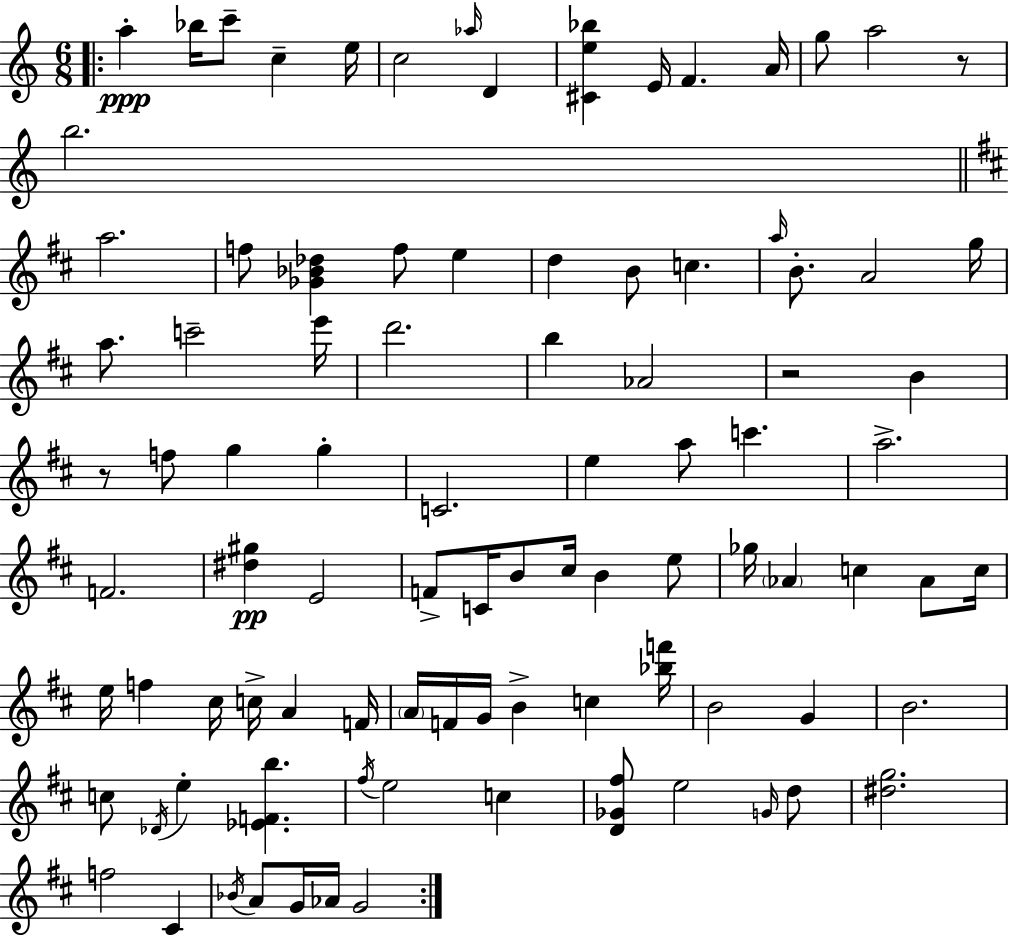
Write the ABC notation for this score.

X:1
T:
M:6/8
L:1/8
K:Am
|: !ppp!.a2 _b/2 !tenuto!c' !tenuto!c2 e/2 | c4 {_a/2} D2 | [^Ce_b]2 E/2 F3 A/2 | g a4 z |
b6 ||
K:D
a6 | =f [_G_B_d]2 =f e2 | d2 B =c3 | {a/2} .B3/2 A4 g/2 |
a3/2 !tenuto!=c'4 e'/2 | d'6 | b2 _A4 | z4 B2 |
z =f g2 .g2 | =C6 | e2 a =c'3 | !accent!a6 |
=F6 | !pp![^d^g]2 E4 | !accent!=F =C/2 B ^c/2 B2 e | _g/2 _A2 =c2 _A =c/2 |
e/2 =f2 c/2 !accent!=c/2 A2 =F/2 | A/2 =F/2 G/2 !accent!B2 =c2 [_b=f']/2 | B4 G2 | B6 |
=c {/_D/2} .e2 [_E=Fb]3 | {/f/2} e4 =c2 | [D_Gf] e4 {=G/2} d | [^dg]6 |
=f4 C2 | {/_B/2} A G/2 _A/2 G4 :|